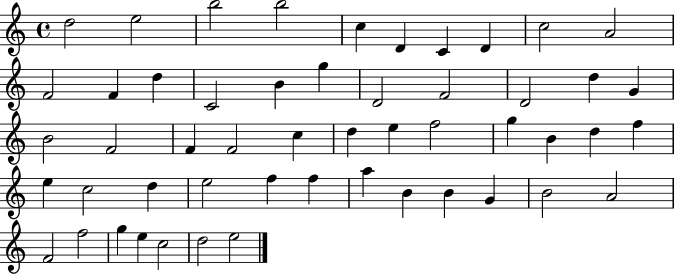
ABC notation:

X:1
T:
M:C
L:1/8
K:C
d4 e4 | b4 b4 | c2 D2 C2 D2 | c4 A4 |
F4 F2 d2 | C4 B2 g2 | D4 F4 | D4 d2 G2 |
B4 F4 | F2 F4 c2 | d2 e2 f4 | g2 B2 d2 f2 |
e2 c4 d2 | e4 f2 f2 | a2 B2 B2 G2 | B4 A4 |
F4 f4 | g2 e2 c4 | d4 e4 |]